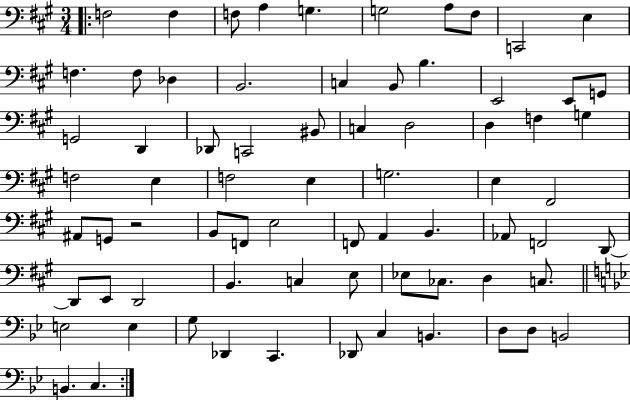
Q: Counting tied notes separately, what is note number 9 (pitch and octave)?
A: C2